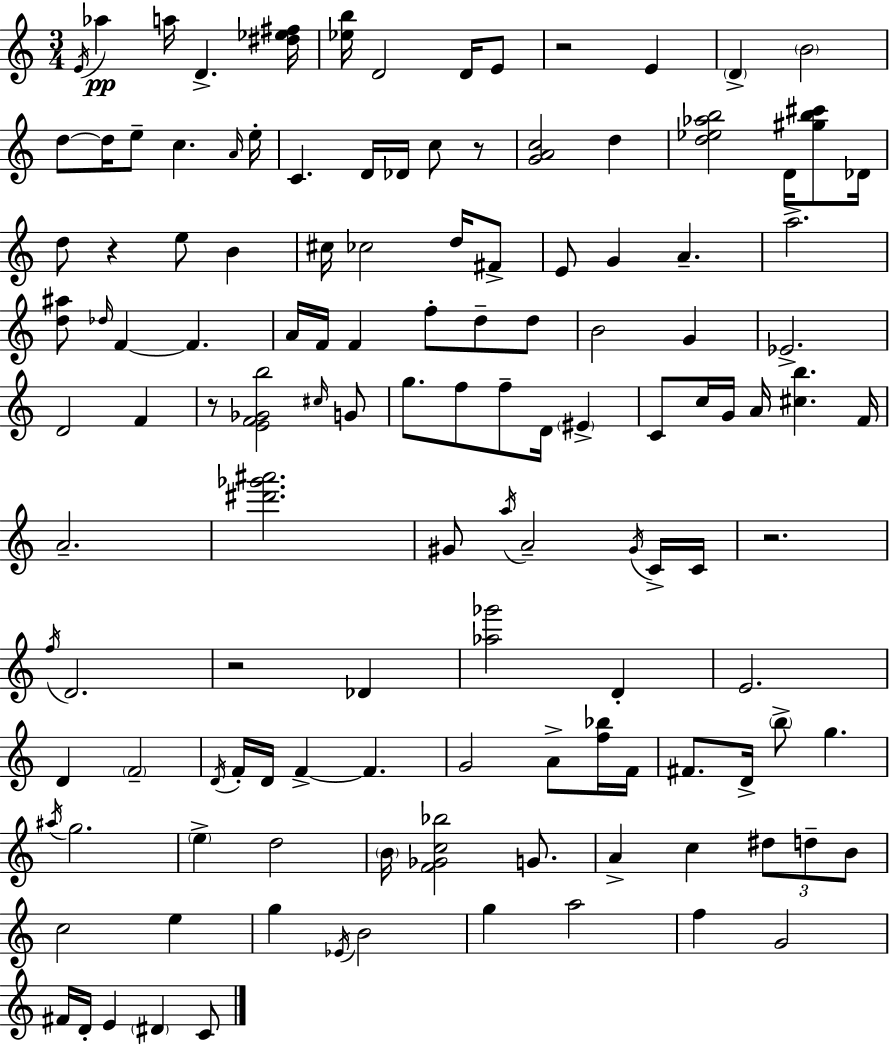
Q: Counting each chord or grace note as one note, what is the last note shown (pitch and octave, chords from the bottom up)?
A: C4